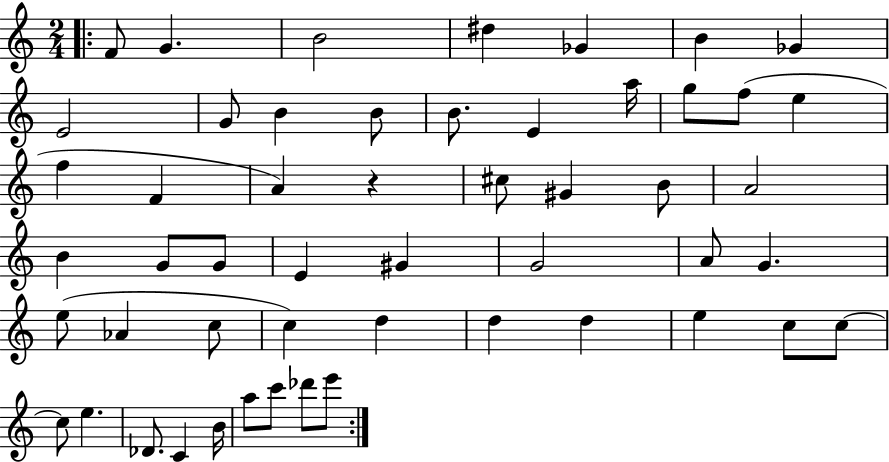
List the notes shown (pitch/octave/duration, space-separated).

F4/e G4/q. B4/h D#5/q Gb4/q B4/q Gb4/q E4/h G4/e B4/q B4/e B4/e. E4/q A5/s G5/e F5/e E5/q F5/q F4/q A4/q R/q C#5/e G#4/q B4/e A4/h B4/q G4/e G4/e E4/q G#4/q G4/h A4/e G4/q. E5/e Ab4/q C5/e C5/q D5/q D5/q D5/q E5/q C5/e C5/e C5/e E5/q. Db4/e. C4/q B4/s A5/e C6/e Db6/e E6/e